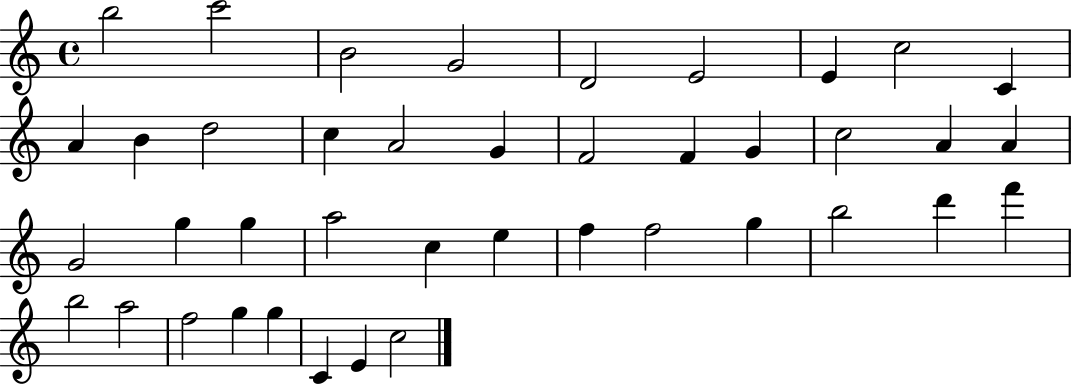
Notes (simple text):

B5/h C6/h B4/h G4/h D4/h E4/h E4/q C5/h C4/q A4/q B4/q D5/h C5/q A4/h G4/q F4/h F4/q G4/q C5/h A4/q A4/q G4/h G5/q G5/q A5/h C5/q E5/q F5/q F5/h G5/q B5/h D6/q F6/q B5/h A5/h F5/h G5/q G5/q C4/q E4/q C5/h